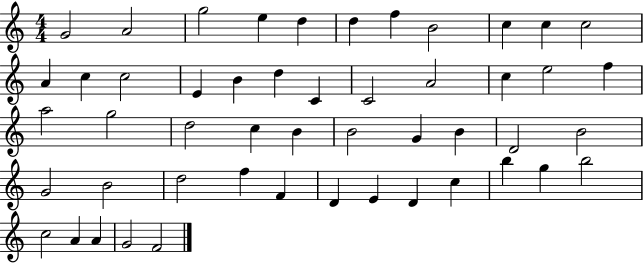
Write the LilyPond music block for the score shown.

{
  \clef treble
  \numericTimeSignature
  \time 4/4
  \key c \major
  g'2 a'2 | g''2 e''4 d''4 | d''4 f''4 b'2 | c''4 c''4 c''2 | \break a'4 c''4 c''2 | e'4 b'4 d''4 c'4 | c'2 a'2 | c''4 e''2 f''4 | \break a''2 g''2 | d''2 c''4 b'4 | b'2 g'4 b'4 | d'2 b'2 | \break g'2 b'2 | d''2 f''4 f'4 | d'4 e'4 d'4 c''4 | b''4 g''4 b''2 | \break c''2 a'4 a'4 | g'2 f'2 | \bar "|."
}